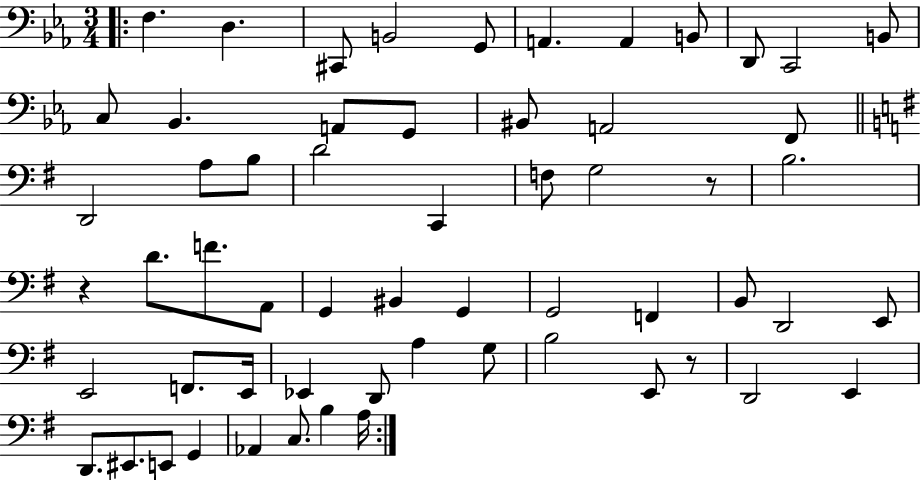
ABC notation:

X:1
T:
M:3/4
L:1/8
K:Eb clef=bass
|: F,3 D,3 | ^C,, =B,,4 G,, | =A,,3 =A,,2 =B,, | D,, C,,4 =B,, |
C, B,,3 =A,, G,, | ^B,, =A,,4 F,, ||
K:G clef=bass
D,,4 A, B, | D4 C,,2 | =F, G,4 z | B,6 |
z2 D3/2 =F3/2 A,, | G,,2 ^B,,2 G,,2 | G,,4 =F,,2 | B,, D,,4 E,, |
E,,4 =F,,3/2 E,,/2 | _E,,2 D,, A,2 G, | B,4 E,, z | D,,4 E,,2 |
D,,3/2 ^E,,3/2 =E,, G,,2 | _A,,2 C,3/2 B,2 =A,/2 :|